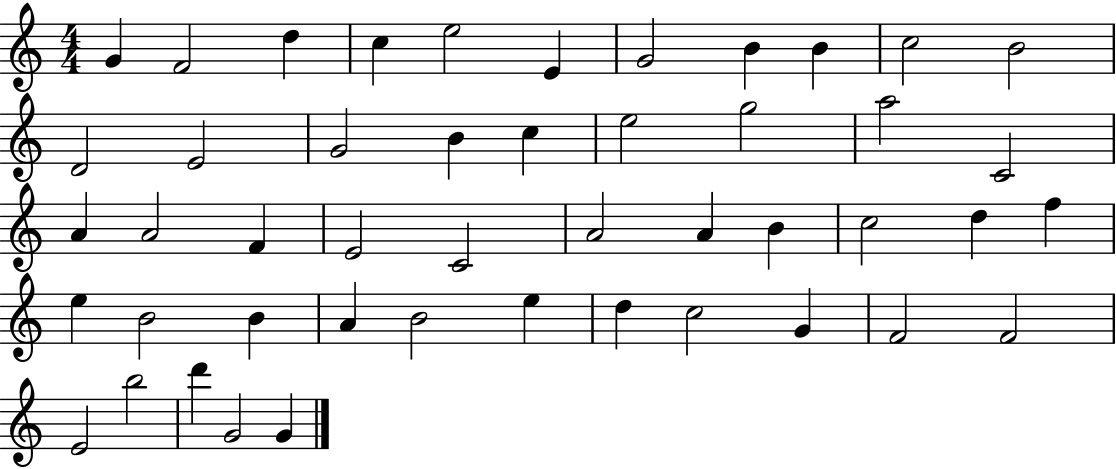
{
  \clef treble
  \numericTimeSignature
  \time 4/4
  \key c \major
  g'4 f'2 d''4 | c''4 e''2 e'4 | g'2 b'4 b'4 | c''2 b'2 | \break d'2 e'2 | g'2 b'4 c''4 | e''2 g''2 | a''2 c'2 | \break a'4 a'2 f'4 | e'2 c'2 | a'2 a'4 b'4 | c''2 d''4 f''4 | \break e''4 b'2 b'4 | a'4 b'2 e''4 | d''4 c''2 g'4 | f'2 f'2 | \break e'2 b''2 | d'''4 g'2 g'4 | \bar "|."
}